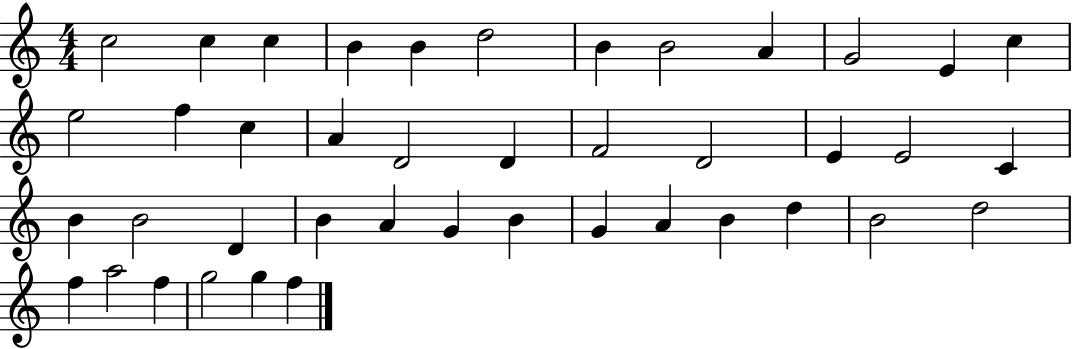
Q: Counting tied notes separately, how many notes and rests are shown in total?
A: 42